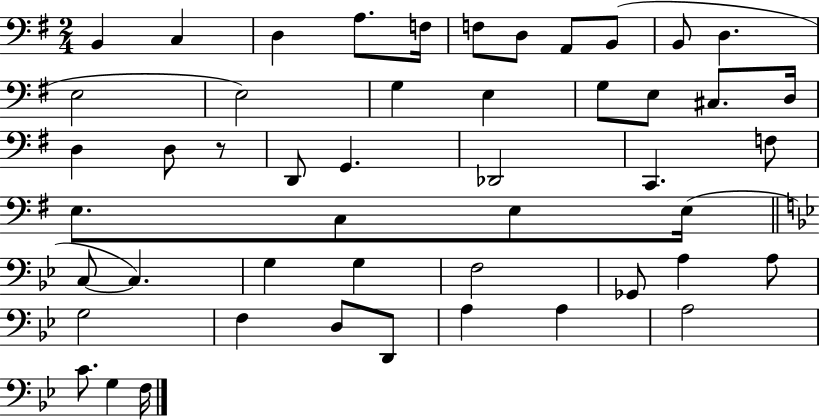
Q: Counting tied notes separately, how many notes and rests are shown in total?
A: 49